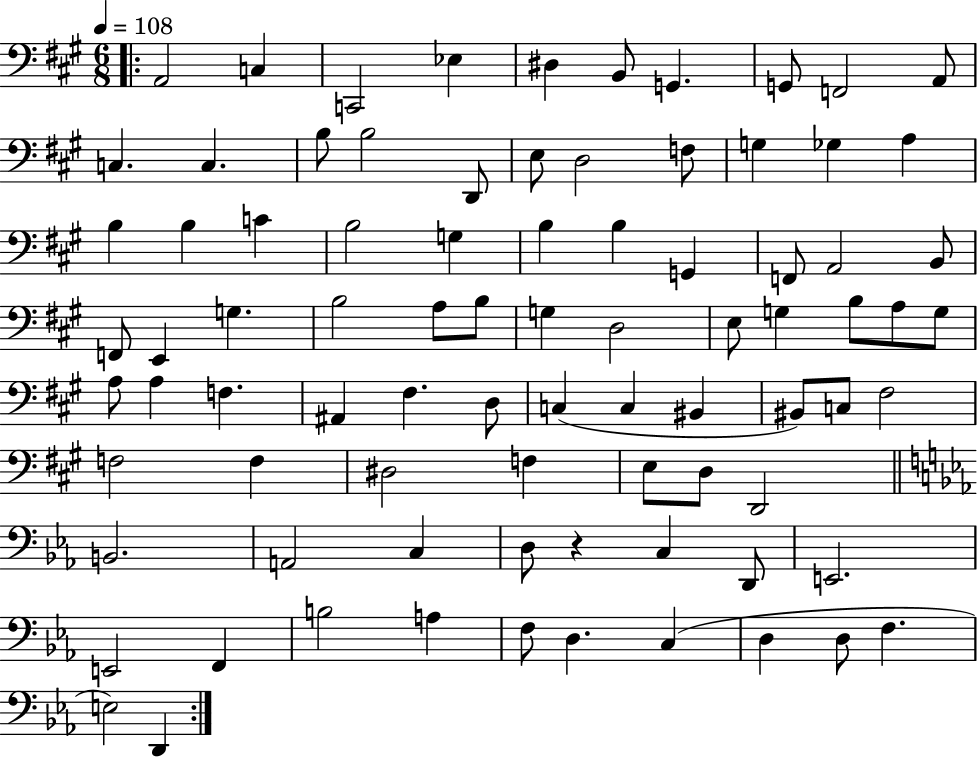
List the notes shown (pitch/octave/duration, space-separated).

A2/h C3/q C2/h Eb3/q D#3/q B2/e G2/q. G2/e F2/h A2/e C3/q. C3/q. B3/e B3/h D2/e E3/e D3/h F3/e G3/q Gb3/q A3/q B3/q B3/q C4/q B3/h G3/q B3/q B3/q G2/q F2/e A2/h B2/e F2/e E2/q G3/q. B3/h A3/e B3/e G3/q D3/h E3/e G3/q B3/e A3/e G3/e A3/e A3/q F3/q. A#2/q F#3/q. D3/e C3/q C3/q B#2/q B#2/e C3/e F#3/h F3/h F3/q D#3/h F3/q E3/e D3/e D2/h B2/h. A2/h C3/q D3/e R/q C3/q D2/e E2/h. E2/h F2/q B3/h A3/q F3/e D3/q. C3/q D3/q D3/e F3/q. E3/h D2/q